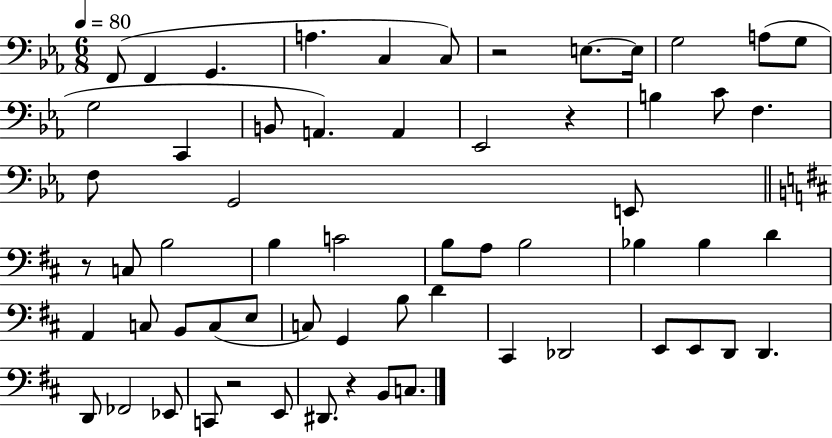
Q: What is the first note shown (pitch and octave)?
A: F2